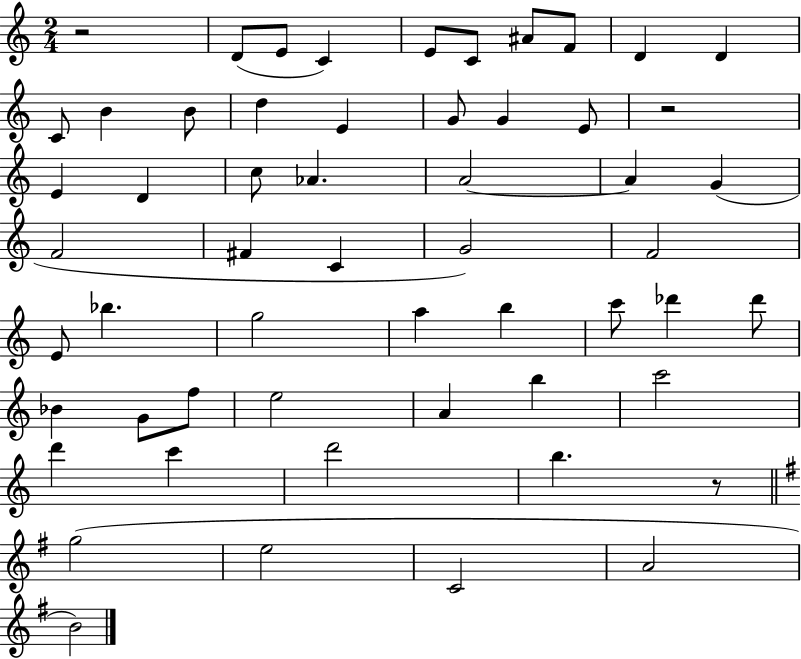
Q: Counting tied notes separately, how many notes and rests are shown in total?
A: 56